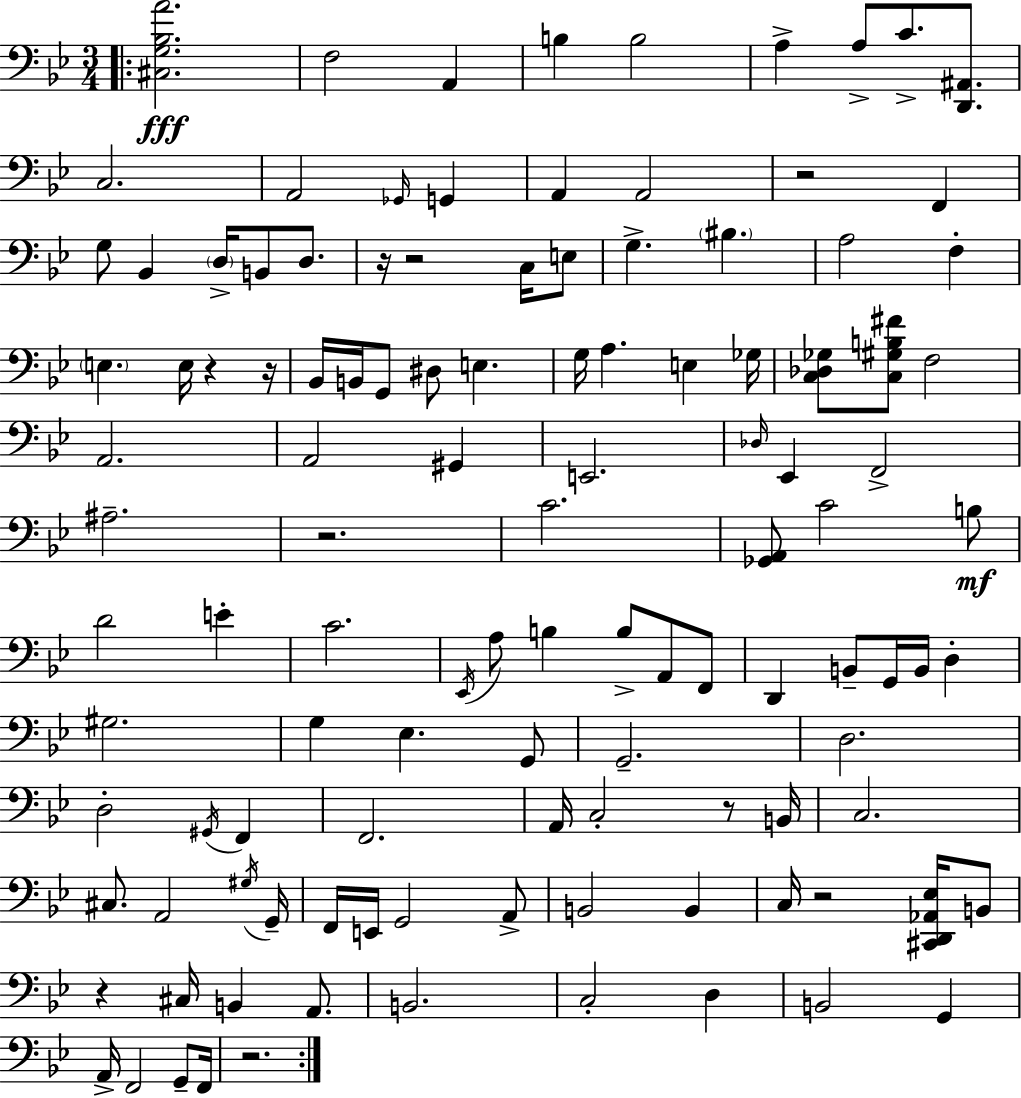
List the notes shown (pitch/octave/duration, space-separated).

[C#3,G3,Bb3,A4]/h. F3/h A2/q B3/q B3/h A3/q A3/e C4/e. [D2,A#2]/e. C3/h. A2/h {Gb2/s} G2/q A2/q A2/h R/h F2/q G3/e Bb2/q D3/s B2/e D3/e. R/s R/h C3/s E3/e G3/q. B#3/q. A3/h F3/q E3/q. E3/s R/q R/s Bb2/s B2/s G2/e D#3/e E3/q. G3/s A3/q. E3/q Gb3/s [C3,Db3,Gb3]/e [C3,G#3,B3,F#4]/e F3/h A2/h. A2/h G#2/q E2/h. {Db3/s} Eb2/q F2/h A#3/h. R/h. C4/h. [Gb2,A2]/e C4/h B3/e D4/h E4/q C4/h. {Eb2/s} A3/e B3/q B3/e A2/e F2/e D2/q B2/e G2/s B2/s D3/q G#3/h. G3/q Eb3/q. G2/e G2/h. D3/h. D3/h {G#2/s} F2/q F2/h. A2/s C3/h R/e B2/s C3/h. C#3/e. A2/h {G#3/s} G2/s F2/s E2/s G2/h A2/e B2/h B2/q C3/s R/h [C#2,D2,Ab2,Eb3]/s B2/e R/q C#3/s B2/q A2/e. B2/h. C3/h D3/q B2/h G2/q A2/s F2/h G2/e F2/s R/h.